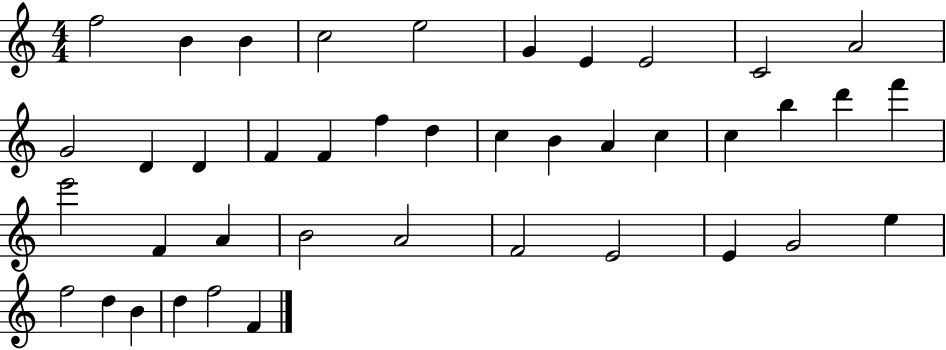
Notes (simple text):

F5/h B4/q B4/q C5/h E5/h G4/q E4/q E4/h C4/h A4/h G4/h D4/q D4/q F4/q F4/q F5/q D5/q C5/q B4/q A4/q C5/q C5/q B5/q D6/q F6/q E6/h F4/q A4/q B4/h A4/h F4/h E4/h E4/q G4/h E5/q F5/h D5/q B4/q D5/q F5/h F4/q